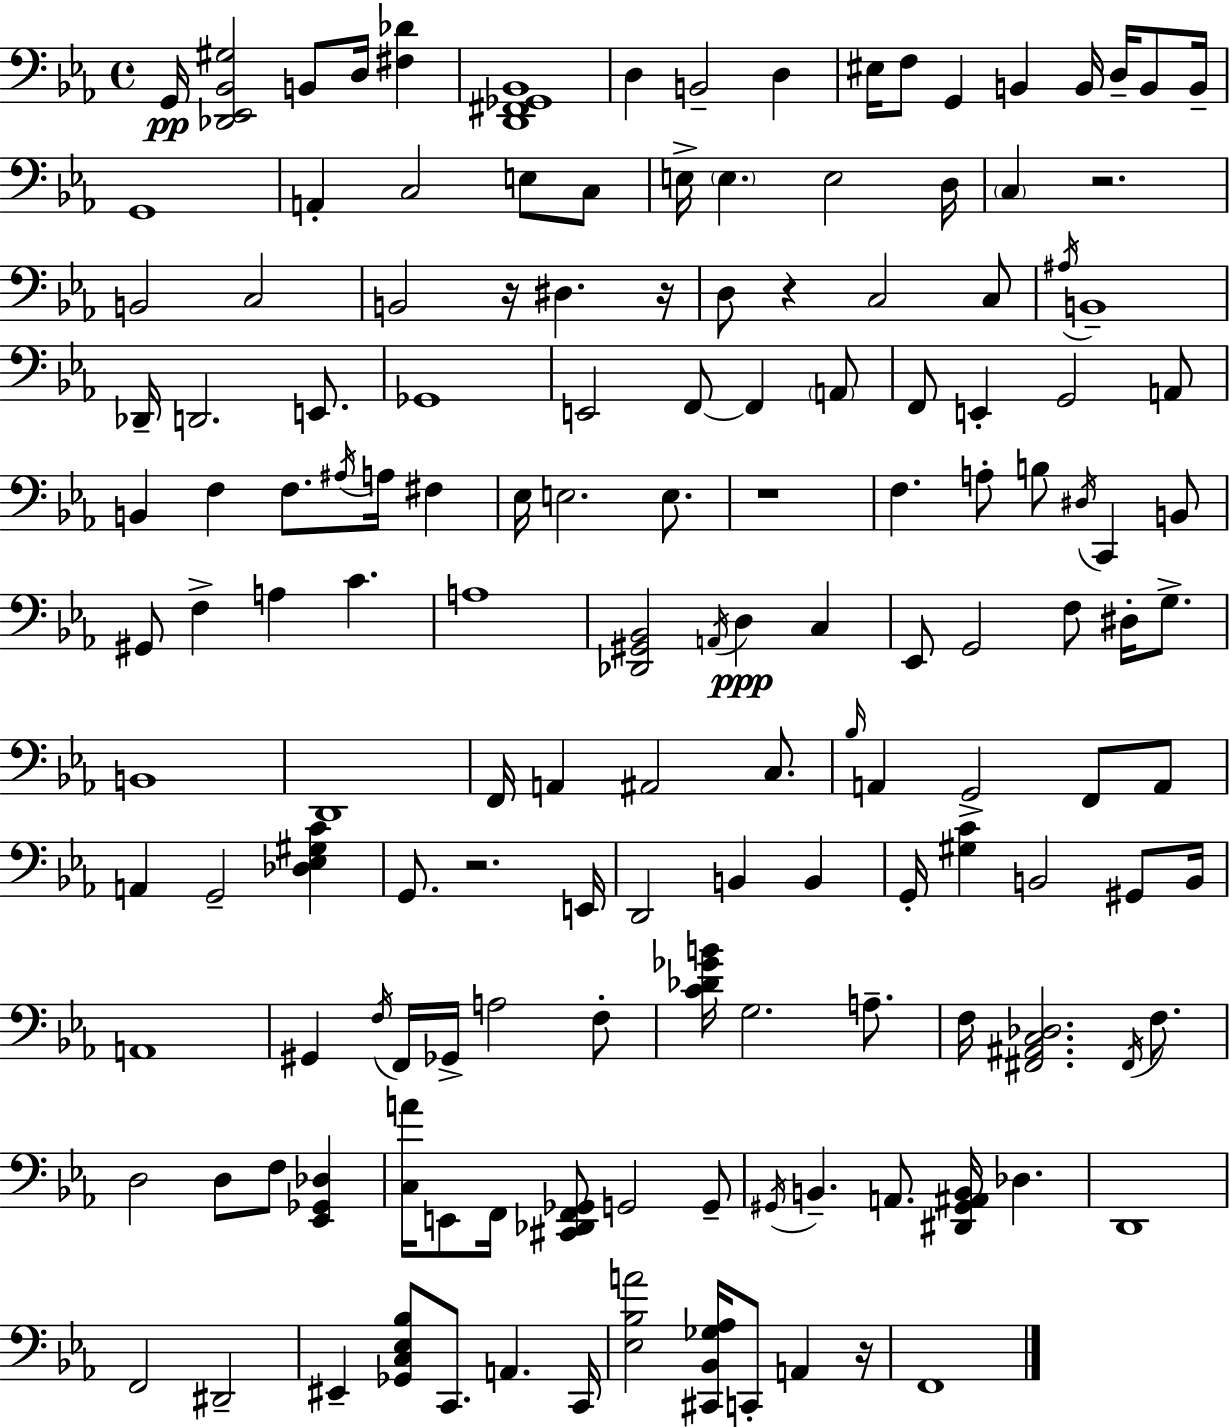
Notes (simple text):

G2/s [Db2,Eb2,Bb2,G#3]/h B2/e D3/s [F#3,Db4]/q [D2,F#2,Gb2,Bb2]/w D3/q B2/h D3/q E#3/s F3/e G2/q B2/q B2/s D3/s B2/e B2/s G2/w A2/q C3/h E3/e C3/e E3/s E3/q. E3/h D3/s C3/q R/h. B2/h C3/h B2/h R/s D#3/q. R/s D3/e R/q C3/h C3/e {A#3/s} B2/w Db2/s D2/h. E2/e. Gb2/w E2/h F2/e F2/q A2/e F2/e E2/q G2/h A2/e B2/q F3/q F3/e. {A#3/s} A3/s F#3/q Eb3/s E3/h. E3/e. R/w F3/q. A3/e B3/e {D#3/s} C2/q B2/e G#2/e F3/q A3/q C4/q. A3/w [Db2,G#2,Bb2]/h {A2/s} D3/q C3/q Eb2/e G2/h F3/e D#3/s G3/e. B2/w D2/w F2/s A2/q A#2/h C3/e. {Bb3/s} A2/q G2/h F2/e A2/e A2/q G2/h [Db3,Eb3,G#3,C4]/q G2/e. R/h. E2/s D2/h B2/q B2/q G2/s [G#3,C4]/q B2/h G#2/e B2/s A2/w G#2/q {F3/s} F2/s Gb2/s A3/h F3/e [C4,Db4,Gb4,B4]/s G3/h. A3/e. F3/s [F#2,A#2,C3,Db3]/h. {F#2/s} F3/e. D3/h D3/e F3/e [Eb2,Gb2,Db3]/q [C3,A4]/s E2/e F2/s [C#2,Db2,F2,Gb2]/e G2/h G2/e {G#2/s} B2/q. A2/e. [D#2,G#2,A#2,B2]/s Db3/q. D2/w F2/h D#2/h E#2/q [Gb2,C3,Eb3,Bb3]/e C2/e. A2/q. C2/s [Eb3,Bb3,A4]/h [C#2,Bb2,Gb3,Ab3]/s C2/e A2/q R/s F2/w